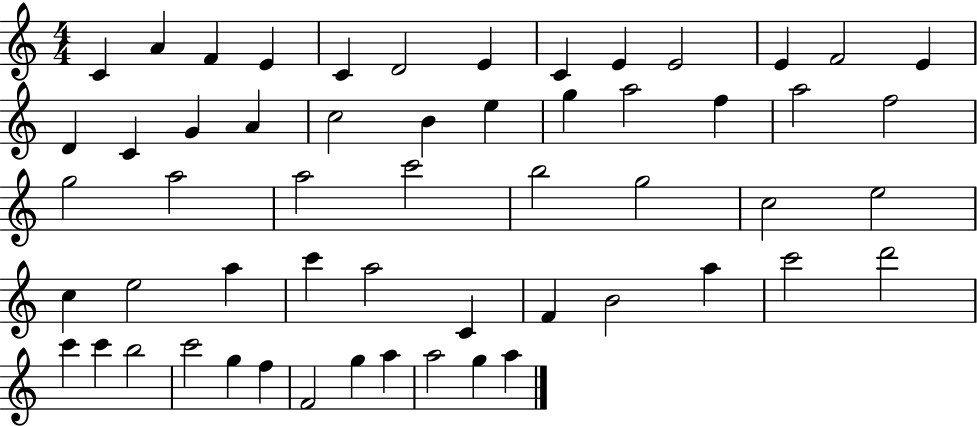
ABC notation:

X:1
T:
M:4/4
L:1/8
K:C
C2 A2 F2 E2 | C2 D4 E2 | C2 E2 E4 | E2 F4 E2 |
D2 C2 G2 A2 | c4 B2 e2 | g2 a4 f2 | a4 f4 |
g4 a4 | a4 c'4 | b4 g4 | c4 e4 |
c2 e4 a2 | c'2 a4 C2 | F2 B4 a2 | c'4 d'4 |
c'2 c'2 b4 | c'4 g2 f2 | F4 g2 a2 | a4 g2 a2 |]